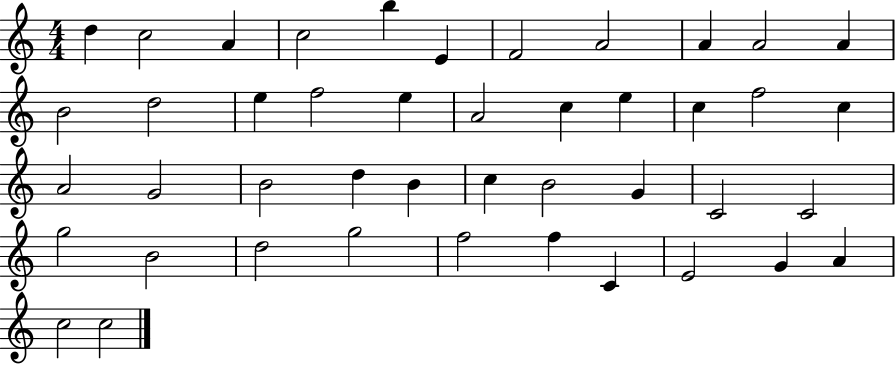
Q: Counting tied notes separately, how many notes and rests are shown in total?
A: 44